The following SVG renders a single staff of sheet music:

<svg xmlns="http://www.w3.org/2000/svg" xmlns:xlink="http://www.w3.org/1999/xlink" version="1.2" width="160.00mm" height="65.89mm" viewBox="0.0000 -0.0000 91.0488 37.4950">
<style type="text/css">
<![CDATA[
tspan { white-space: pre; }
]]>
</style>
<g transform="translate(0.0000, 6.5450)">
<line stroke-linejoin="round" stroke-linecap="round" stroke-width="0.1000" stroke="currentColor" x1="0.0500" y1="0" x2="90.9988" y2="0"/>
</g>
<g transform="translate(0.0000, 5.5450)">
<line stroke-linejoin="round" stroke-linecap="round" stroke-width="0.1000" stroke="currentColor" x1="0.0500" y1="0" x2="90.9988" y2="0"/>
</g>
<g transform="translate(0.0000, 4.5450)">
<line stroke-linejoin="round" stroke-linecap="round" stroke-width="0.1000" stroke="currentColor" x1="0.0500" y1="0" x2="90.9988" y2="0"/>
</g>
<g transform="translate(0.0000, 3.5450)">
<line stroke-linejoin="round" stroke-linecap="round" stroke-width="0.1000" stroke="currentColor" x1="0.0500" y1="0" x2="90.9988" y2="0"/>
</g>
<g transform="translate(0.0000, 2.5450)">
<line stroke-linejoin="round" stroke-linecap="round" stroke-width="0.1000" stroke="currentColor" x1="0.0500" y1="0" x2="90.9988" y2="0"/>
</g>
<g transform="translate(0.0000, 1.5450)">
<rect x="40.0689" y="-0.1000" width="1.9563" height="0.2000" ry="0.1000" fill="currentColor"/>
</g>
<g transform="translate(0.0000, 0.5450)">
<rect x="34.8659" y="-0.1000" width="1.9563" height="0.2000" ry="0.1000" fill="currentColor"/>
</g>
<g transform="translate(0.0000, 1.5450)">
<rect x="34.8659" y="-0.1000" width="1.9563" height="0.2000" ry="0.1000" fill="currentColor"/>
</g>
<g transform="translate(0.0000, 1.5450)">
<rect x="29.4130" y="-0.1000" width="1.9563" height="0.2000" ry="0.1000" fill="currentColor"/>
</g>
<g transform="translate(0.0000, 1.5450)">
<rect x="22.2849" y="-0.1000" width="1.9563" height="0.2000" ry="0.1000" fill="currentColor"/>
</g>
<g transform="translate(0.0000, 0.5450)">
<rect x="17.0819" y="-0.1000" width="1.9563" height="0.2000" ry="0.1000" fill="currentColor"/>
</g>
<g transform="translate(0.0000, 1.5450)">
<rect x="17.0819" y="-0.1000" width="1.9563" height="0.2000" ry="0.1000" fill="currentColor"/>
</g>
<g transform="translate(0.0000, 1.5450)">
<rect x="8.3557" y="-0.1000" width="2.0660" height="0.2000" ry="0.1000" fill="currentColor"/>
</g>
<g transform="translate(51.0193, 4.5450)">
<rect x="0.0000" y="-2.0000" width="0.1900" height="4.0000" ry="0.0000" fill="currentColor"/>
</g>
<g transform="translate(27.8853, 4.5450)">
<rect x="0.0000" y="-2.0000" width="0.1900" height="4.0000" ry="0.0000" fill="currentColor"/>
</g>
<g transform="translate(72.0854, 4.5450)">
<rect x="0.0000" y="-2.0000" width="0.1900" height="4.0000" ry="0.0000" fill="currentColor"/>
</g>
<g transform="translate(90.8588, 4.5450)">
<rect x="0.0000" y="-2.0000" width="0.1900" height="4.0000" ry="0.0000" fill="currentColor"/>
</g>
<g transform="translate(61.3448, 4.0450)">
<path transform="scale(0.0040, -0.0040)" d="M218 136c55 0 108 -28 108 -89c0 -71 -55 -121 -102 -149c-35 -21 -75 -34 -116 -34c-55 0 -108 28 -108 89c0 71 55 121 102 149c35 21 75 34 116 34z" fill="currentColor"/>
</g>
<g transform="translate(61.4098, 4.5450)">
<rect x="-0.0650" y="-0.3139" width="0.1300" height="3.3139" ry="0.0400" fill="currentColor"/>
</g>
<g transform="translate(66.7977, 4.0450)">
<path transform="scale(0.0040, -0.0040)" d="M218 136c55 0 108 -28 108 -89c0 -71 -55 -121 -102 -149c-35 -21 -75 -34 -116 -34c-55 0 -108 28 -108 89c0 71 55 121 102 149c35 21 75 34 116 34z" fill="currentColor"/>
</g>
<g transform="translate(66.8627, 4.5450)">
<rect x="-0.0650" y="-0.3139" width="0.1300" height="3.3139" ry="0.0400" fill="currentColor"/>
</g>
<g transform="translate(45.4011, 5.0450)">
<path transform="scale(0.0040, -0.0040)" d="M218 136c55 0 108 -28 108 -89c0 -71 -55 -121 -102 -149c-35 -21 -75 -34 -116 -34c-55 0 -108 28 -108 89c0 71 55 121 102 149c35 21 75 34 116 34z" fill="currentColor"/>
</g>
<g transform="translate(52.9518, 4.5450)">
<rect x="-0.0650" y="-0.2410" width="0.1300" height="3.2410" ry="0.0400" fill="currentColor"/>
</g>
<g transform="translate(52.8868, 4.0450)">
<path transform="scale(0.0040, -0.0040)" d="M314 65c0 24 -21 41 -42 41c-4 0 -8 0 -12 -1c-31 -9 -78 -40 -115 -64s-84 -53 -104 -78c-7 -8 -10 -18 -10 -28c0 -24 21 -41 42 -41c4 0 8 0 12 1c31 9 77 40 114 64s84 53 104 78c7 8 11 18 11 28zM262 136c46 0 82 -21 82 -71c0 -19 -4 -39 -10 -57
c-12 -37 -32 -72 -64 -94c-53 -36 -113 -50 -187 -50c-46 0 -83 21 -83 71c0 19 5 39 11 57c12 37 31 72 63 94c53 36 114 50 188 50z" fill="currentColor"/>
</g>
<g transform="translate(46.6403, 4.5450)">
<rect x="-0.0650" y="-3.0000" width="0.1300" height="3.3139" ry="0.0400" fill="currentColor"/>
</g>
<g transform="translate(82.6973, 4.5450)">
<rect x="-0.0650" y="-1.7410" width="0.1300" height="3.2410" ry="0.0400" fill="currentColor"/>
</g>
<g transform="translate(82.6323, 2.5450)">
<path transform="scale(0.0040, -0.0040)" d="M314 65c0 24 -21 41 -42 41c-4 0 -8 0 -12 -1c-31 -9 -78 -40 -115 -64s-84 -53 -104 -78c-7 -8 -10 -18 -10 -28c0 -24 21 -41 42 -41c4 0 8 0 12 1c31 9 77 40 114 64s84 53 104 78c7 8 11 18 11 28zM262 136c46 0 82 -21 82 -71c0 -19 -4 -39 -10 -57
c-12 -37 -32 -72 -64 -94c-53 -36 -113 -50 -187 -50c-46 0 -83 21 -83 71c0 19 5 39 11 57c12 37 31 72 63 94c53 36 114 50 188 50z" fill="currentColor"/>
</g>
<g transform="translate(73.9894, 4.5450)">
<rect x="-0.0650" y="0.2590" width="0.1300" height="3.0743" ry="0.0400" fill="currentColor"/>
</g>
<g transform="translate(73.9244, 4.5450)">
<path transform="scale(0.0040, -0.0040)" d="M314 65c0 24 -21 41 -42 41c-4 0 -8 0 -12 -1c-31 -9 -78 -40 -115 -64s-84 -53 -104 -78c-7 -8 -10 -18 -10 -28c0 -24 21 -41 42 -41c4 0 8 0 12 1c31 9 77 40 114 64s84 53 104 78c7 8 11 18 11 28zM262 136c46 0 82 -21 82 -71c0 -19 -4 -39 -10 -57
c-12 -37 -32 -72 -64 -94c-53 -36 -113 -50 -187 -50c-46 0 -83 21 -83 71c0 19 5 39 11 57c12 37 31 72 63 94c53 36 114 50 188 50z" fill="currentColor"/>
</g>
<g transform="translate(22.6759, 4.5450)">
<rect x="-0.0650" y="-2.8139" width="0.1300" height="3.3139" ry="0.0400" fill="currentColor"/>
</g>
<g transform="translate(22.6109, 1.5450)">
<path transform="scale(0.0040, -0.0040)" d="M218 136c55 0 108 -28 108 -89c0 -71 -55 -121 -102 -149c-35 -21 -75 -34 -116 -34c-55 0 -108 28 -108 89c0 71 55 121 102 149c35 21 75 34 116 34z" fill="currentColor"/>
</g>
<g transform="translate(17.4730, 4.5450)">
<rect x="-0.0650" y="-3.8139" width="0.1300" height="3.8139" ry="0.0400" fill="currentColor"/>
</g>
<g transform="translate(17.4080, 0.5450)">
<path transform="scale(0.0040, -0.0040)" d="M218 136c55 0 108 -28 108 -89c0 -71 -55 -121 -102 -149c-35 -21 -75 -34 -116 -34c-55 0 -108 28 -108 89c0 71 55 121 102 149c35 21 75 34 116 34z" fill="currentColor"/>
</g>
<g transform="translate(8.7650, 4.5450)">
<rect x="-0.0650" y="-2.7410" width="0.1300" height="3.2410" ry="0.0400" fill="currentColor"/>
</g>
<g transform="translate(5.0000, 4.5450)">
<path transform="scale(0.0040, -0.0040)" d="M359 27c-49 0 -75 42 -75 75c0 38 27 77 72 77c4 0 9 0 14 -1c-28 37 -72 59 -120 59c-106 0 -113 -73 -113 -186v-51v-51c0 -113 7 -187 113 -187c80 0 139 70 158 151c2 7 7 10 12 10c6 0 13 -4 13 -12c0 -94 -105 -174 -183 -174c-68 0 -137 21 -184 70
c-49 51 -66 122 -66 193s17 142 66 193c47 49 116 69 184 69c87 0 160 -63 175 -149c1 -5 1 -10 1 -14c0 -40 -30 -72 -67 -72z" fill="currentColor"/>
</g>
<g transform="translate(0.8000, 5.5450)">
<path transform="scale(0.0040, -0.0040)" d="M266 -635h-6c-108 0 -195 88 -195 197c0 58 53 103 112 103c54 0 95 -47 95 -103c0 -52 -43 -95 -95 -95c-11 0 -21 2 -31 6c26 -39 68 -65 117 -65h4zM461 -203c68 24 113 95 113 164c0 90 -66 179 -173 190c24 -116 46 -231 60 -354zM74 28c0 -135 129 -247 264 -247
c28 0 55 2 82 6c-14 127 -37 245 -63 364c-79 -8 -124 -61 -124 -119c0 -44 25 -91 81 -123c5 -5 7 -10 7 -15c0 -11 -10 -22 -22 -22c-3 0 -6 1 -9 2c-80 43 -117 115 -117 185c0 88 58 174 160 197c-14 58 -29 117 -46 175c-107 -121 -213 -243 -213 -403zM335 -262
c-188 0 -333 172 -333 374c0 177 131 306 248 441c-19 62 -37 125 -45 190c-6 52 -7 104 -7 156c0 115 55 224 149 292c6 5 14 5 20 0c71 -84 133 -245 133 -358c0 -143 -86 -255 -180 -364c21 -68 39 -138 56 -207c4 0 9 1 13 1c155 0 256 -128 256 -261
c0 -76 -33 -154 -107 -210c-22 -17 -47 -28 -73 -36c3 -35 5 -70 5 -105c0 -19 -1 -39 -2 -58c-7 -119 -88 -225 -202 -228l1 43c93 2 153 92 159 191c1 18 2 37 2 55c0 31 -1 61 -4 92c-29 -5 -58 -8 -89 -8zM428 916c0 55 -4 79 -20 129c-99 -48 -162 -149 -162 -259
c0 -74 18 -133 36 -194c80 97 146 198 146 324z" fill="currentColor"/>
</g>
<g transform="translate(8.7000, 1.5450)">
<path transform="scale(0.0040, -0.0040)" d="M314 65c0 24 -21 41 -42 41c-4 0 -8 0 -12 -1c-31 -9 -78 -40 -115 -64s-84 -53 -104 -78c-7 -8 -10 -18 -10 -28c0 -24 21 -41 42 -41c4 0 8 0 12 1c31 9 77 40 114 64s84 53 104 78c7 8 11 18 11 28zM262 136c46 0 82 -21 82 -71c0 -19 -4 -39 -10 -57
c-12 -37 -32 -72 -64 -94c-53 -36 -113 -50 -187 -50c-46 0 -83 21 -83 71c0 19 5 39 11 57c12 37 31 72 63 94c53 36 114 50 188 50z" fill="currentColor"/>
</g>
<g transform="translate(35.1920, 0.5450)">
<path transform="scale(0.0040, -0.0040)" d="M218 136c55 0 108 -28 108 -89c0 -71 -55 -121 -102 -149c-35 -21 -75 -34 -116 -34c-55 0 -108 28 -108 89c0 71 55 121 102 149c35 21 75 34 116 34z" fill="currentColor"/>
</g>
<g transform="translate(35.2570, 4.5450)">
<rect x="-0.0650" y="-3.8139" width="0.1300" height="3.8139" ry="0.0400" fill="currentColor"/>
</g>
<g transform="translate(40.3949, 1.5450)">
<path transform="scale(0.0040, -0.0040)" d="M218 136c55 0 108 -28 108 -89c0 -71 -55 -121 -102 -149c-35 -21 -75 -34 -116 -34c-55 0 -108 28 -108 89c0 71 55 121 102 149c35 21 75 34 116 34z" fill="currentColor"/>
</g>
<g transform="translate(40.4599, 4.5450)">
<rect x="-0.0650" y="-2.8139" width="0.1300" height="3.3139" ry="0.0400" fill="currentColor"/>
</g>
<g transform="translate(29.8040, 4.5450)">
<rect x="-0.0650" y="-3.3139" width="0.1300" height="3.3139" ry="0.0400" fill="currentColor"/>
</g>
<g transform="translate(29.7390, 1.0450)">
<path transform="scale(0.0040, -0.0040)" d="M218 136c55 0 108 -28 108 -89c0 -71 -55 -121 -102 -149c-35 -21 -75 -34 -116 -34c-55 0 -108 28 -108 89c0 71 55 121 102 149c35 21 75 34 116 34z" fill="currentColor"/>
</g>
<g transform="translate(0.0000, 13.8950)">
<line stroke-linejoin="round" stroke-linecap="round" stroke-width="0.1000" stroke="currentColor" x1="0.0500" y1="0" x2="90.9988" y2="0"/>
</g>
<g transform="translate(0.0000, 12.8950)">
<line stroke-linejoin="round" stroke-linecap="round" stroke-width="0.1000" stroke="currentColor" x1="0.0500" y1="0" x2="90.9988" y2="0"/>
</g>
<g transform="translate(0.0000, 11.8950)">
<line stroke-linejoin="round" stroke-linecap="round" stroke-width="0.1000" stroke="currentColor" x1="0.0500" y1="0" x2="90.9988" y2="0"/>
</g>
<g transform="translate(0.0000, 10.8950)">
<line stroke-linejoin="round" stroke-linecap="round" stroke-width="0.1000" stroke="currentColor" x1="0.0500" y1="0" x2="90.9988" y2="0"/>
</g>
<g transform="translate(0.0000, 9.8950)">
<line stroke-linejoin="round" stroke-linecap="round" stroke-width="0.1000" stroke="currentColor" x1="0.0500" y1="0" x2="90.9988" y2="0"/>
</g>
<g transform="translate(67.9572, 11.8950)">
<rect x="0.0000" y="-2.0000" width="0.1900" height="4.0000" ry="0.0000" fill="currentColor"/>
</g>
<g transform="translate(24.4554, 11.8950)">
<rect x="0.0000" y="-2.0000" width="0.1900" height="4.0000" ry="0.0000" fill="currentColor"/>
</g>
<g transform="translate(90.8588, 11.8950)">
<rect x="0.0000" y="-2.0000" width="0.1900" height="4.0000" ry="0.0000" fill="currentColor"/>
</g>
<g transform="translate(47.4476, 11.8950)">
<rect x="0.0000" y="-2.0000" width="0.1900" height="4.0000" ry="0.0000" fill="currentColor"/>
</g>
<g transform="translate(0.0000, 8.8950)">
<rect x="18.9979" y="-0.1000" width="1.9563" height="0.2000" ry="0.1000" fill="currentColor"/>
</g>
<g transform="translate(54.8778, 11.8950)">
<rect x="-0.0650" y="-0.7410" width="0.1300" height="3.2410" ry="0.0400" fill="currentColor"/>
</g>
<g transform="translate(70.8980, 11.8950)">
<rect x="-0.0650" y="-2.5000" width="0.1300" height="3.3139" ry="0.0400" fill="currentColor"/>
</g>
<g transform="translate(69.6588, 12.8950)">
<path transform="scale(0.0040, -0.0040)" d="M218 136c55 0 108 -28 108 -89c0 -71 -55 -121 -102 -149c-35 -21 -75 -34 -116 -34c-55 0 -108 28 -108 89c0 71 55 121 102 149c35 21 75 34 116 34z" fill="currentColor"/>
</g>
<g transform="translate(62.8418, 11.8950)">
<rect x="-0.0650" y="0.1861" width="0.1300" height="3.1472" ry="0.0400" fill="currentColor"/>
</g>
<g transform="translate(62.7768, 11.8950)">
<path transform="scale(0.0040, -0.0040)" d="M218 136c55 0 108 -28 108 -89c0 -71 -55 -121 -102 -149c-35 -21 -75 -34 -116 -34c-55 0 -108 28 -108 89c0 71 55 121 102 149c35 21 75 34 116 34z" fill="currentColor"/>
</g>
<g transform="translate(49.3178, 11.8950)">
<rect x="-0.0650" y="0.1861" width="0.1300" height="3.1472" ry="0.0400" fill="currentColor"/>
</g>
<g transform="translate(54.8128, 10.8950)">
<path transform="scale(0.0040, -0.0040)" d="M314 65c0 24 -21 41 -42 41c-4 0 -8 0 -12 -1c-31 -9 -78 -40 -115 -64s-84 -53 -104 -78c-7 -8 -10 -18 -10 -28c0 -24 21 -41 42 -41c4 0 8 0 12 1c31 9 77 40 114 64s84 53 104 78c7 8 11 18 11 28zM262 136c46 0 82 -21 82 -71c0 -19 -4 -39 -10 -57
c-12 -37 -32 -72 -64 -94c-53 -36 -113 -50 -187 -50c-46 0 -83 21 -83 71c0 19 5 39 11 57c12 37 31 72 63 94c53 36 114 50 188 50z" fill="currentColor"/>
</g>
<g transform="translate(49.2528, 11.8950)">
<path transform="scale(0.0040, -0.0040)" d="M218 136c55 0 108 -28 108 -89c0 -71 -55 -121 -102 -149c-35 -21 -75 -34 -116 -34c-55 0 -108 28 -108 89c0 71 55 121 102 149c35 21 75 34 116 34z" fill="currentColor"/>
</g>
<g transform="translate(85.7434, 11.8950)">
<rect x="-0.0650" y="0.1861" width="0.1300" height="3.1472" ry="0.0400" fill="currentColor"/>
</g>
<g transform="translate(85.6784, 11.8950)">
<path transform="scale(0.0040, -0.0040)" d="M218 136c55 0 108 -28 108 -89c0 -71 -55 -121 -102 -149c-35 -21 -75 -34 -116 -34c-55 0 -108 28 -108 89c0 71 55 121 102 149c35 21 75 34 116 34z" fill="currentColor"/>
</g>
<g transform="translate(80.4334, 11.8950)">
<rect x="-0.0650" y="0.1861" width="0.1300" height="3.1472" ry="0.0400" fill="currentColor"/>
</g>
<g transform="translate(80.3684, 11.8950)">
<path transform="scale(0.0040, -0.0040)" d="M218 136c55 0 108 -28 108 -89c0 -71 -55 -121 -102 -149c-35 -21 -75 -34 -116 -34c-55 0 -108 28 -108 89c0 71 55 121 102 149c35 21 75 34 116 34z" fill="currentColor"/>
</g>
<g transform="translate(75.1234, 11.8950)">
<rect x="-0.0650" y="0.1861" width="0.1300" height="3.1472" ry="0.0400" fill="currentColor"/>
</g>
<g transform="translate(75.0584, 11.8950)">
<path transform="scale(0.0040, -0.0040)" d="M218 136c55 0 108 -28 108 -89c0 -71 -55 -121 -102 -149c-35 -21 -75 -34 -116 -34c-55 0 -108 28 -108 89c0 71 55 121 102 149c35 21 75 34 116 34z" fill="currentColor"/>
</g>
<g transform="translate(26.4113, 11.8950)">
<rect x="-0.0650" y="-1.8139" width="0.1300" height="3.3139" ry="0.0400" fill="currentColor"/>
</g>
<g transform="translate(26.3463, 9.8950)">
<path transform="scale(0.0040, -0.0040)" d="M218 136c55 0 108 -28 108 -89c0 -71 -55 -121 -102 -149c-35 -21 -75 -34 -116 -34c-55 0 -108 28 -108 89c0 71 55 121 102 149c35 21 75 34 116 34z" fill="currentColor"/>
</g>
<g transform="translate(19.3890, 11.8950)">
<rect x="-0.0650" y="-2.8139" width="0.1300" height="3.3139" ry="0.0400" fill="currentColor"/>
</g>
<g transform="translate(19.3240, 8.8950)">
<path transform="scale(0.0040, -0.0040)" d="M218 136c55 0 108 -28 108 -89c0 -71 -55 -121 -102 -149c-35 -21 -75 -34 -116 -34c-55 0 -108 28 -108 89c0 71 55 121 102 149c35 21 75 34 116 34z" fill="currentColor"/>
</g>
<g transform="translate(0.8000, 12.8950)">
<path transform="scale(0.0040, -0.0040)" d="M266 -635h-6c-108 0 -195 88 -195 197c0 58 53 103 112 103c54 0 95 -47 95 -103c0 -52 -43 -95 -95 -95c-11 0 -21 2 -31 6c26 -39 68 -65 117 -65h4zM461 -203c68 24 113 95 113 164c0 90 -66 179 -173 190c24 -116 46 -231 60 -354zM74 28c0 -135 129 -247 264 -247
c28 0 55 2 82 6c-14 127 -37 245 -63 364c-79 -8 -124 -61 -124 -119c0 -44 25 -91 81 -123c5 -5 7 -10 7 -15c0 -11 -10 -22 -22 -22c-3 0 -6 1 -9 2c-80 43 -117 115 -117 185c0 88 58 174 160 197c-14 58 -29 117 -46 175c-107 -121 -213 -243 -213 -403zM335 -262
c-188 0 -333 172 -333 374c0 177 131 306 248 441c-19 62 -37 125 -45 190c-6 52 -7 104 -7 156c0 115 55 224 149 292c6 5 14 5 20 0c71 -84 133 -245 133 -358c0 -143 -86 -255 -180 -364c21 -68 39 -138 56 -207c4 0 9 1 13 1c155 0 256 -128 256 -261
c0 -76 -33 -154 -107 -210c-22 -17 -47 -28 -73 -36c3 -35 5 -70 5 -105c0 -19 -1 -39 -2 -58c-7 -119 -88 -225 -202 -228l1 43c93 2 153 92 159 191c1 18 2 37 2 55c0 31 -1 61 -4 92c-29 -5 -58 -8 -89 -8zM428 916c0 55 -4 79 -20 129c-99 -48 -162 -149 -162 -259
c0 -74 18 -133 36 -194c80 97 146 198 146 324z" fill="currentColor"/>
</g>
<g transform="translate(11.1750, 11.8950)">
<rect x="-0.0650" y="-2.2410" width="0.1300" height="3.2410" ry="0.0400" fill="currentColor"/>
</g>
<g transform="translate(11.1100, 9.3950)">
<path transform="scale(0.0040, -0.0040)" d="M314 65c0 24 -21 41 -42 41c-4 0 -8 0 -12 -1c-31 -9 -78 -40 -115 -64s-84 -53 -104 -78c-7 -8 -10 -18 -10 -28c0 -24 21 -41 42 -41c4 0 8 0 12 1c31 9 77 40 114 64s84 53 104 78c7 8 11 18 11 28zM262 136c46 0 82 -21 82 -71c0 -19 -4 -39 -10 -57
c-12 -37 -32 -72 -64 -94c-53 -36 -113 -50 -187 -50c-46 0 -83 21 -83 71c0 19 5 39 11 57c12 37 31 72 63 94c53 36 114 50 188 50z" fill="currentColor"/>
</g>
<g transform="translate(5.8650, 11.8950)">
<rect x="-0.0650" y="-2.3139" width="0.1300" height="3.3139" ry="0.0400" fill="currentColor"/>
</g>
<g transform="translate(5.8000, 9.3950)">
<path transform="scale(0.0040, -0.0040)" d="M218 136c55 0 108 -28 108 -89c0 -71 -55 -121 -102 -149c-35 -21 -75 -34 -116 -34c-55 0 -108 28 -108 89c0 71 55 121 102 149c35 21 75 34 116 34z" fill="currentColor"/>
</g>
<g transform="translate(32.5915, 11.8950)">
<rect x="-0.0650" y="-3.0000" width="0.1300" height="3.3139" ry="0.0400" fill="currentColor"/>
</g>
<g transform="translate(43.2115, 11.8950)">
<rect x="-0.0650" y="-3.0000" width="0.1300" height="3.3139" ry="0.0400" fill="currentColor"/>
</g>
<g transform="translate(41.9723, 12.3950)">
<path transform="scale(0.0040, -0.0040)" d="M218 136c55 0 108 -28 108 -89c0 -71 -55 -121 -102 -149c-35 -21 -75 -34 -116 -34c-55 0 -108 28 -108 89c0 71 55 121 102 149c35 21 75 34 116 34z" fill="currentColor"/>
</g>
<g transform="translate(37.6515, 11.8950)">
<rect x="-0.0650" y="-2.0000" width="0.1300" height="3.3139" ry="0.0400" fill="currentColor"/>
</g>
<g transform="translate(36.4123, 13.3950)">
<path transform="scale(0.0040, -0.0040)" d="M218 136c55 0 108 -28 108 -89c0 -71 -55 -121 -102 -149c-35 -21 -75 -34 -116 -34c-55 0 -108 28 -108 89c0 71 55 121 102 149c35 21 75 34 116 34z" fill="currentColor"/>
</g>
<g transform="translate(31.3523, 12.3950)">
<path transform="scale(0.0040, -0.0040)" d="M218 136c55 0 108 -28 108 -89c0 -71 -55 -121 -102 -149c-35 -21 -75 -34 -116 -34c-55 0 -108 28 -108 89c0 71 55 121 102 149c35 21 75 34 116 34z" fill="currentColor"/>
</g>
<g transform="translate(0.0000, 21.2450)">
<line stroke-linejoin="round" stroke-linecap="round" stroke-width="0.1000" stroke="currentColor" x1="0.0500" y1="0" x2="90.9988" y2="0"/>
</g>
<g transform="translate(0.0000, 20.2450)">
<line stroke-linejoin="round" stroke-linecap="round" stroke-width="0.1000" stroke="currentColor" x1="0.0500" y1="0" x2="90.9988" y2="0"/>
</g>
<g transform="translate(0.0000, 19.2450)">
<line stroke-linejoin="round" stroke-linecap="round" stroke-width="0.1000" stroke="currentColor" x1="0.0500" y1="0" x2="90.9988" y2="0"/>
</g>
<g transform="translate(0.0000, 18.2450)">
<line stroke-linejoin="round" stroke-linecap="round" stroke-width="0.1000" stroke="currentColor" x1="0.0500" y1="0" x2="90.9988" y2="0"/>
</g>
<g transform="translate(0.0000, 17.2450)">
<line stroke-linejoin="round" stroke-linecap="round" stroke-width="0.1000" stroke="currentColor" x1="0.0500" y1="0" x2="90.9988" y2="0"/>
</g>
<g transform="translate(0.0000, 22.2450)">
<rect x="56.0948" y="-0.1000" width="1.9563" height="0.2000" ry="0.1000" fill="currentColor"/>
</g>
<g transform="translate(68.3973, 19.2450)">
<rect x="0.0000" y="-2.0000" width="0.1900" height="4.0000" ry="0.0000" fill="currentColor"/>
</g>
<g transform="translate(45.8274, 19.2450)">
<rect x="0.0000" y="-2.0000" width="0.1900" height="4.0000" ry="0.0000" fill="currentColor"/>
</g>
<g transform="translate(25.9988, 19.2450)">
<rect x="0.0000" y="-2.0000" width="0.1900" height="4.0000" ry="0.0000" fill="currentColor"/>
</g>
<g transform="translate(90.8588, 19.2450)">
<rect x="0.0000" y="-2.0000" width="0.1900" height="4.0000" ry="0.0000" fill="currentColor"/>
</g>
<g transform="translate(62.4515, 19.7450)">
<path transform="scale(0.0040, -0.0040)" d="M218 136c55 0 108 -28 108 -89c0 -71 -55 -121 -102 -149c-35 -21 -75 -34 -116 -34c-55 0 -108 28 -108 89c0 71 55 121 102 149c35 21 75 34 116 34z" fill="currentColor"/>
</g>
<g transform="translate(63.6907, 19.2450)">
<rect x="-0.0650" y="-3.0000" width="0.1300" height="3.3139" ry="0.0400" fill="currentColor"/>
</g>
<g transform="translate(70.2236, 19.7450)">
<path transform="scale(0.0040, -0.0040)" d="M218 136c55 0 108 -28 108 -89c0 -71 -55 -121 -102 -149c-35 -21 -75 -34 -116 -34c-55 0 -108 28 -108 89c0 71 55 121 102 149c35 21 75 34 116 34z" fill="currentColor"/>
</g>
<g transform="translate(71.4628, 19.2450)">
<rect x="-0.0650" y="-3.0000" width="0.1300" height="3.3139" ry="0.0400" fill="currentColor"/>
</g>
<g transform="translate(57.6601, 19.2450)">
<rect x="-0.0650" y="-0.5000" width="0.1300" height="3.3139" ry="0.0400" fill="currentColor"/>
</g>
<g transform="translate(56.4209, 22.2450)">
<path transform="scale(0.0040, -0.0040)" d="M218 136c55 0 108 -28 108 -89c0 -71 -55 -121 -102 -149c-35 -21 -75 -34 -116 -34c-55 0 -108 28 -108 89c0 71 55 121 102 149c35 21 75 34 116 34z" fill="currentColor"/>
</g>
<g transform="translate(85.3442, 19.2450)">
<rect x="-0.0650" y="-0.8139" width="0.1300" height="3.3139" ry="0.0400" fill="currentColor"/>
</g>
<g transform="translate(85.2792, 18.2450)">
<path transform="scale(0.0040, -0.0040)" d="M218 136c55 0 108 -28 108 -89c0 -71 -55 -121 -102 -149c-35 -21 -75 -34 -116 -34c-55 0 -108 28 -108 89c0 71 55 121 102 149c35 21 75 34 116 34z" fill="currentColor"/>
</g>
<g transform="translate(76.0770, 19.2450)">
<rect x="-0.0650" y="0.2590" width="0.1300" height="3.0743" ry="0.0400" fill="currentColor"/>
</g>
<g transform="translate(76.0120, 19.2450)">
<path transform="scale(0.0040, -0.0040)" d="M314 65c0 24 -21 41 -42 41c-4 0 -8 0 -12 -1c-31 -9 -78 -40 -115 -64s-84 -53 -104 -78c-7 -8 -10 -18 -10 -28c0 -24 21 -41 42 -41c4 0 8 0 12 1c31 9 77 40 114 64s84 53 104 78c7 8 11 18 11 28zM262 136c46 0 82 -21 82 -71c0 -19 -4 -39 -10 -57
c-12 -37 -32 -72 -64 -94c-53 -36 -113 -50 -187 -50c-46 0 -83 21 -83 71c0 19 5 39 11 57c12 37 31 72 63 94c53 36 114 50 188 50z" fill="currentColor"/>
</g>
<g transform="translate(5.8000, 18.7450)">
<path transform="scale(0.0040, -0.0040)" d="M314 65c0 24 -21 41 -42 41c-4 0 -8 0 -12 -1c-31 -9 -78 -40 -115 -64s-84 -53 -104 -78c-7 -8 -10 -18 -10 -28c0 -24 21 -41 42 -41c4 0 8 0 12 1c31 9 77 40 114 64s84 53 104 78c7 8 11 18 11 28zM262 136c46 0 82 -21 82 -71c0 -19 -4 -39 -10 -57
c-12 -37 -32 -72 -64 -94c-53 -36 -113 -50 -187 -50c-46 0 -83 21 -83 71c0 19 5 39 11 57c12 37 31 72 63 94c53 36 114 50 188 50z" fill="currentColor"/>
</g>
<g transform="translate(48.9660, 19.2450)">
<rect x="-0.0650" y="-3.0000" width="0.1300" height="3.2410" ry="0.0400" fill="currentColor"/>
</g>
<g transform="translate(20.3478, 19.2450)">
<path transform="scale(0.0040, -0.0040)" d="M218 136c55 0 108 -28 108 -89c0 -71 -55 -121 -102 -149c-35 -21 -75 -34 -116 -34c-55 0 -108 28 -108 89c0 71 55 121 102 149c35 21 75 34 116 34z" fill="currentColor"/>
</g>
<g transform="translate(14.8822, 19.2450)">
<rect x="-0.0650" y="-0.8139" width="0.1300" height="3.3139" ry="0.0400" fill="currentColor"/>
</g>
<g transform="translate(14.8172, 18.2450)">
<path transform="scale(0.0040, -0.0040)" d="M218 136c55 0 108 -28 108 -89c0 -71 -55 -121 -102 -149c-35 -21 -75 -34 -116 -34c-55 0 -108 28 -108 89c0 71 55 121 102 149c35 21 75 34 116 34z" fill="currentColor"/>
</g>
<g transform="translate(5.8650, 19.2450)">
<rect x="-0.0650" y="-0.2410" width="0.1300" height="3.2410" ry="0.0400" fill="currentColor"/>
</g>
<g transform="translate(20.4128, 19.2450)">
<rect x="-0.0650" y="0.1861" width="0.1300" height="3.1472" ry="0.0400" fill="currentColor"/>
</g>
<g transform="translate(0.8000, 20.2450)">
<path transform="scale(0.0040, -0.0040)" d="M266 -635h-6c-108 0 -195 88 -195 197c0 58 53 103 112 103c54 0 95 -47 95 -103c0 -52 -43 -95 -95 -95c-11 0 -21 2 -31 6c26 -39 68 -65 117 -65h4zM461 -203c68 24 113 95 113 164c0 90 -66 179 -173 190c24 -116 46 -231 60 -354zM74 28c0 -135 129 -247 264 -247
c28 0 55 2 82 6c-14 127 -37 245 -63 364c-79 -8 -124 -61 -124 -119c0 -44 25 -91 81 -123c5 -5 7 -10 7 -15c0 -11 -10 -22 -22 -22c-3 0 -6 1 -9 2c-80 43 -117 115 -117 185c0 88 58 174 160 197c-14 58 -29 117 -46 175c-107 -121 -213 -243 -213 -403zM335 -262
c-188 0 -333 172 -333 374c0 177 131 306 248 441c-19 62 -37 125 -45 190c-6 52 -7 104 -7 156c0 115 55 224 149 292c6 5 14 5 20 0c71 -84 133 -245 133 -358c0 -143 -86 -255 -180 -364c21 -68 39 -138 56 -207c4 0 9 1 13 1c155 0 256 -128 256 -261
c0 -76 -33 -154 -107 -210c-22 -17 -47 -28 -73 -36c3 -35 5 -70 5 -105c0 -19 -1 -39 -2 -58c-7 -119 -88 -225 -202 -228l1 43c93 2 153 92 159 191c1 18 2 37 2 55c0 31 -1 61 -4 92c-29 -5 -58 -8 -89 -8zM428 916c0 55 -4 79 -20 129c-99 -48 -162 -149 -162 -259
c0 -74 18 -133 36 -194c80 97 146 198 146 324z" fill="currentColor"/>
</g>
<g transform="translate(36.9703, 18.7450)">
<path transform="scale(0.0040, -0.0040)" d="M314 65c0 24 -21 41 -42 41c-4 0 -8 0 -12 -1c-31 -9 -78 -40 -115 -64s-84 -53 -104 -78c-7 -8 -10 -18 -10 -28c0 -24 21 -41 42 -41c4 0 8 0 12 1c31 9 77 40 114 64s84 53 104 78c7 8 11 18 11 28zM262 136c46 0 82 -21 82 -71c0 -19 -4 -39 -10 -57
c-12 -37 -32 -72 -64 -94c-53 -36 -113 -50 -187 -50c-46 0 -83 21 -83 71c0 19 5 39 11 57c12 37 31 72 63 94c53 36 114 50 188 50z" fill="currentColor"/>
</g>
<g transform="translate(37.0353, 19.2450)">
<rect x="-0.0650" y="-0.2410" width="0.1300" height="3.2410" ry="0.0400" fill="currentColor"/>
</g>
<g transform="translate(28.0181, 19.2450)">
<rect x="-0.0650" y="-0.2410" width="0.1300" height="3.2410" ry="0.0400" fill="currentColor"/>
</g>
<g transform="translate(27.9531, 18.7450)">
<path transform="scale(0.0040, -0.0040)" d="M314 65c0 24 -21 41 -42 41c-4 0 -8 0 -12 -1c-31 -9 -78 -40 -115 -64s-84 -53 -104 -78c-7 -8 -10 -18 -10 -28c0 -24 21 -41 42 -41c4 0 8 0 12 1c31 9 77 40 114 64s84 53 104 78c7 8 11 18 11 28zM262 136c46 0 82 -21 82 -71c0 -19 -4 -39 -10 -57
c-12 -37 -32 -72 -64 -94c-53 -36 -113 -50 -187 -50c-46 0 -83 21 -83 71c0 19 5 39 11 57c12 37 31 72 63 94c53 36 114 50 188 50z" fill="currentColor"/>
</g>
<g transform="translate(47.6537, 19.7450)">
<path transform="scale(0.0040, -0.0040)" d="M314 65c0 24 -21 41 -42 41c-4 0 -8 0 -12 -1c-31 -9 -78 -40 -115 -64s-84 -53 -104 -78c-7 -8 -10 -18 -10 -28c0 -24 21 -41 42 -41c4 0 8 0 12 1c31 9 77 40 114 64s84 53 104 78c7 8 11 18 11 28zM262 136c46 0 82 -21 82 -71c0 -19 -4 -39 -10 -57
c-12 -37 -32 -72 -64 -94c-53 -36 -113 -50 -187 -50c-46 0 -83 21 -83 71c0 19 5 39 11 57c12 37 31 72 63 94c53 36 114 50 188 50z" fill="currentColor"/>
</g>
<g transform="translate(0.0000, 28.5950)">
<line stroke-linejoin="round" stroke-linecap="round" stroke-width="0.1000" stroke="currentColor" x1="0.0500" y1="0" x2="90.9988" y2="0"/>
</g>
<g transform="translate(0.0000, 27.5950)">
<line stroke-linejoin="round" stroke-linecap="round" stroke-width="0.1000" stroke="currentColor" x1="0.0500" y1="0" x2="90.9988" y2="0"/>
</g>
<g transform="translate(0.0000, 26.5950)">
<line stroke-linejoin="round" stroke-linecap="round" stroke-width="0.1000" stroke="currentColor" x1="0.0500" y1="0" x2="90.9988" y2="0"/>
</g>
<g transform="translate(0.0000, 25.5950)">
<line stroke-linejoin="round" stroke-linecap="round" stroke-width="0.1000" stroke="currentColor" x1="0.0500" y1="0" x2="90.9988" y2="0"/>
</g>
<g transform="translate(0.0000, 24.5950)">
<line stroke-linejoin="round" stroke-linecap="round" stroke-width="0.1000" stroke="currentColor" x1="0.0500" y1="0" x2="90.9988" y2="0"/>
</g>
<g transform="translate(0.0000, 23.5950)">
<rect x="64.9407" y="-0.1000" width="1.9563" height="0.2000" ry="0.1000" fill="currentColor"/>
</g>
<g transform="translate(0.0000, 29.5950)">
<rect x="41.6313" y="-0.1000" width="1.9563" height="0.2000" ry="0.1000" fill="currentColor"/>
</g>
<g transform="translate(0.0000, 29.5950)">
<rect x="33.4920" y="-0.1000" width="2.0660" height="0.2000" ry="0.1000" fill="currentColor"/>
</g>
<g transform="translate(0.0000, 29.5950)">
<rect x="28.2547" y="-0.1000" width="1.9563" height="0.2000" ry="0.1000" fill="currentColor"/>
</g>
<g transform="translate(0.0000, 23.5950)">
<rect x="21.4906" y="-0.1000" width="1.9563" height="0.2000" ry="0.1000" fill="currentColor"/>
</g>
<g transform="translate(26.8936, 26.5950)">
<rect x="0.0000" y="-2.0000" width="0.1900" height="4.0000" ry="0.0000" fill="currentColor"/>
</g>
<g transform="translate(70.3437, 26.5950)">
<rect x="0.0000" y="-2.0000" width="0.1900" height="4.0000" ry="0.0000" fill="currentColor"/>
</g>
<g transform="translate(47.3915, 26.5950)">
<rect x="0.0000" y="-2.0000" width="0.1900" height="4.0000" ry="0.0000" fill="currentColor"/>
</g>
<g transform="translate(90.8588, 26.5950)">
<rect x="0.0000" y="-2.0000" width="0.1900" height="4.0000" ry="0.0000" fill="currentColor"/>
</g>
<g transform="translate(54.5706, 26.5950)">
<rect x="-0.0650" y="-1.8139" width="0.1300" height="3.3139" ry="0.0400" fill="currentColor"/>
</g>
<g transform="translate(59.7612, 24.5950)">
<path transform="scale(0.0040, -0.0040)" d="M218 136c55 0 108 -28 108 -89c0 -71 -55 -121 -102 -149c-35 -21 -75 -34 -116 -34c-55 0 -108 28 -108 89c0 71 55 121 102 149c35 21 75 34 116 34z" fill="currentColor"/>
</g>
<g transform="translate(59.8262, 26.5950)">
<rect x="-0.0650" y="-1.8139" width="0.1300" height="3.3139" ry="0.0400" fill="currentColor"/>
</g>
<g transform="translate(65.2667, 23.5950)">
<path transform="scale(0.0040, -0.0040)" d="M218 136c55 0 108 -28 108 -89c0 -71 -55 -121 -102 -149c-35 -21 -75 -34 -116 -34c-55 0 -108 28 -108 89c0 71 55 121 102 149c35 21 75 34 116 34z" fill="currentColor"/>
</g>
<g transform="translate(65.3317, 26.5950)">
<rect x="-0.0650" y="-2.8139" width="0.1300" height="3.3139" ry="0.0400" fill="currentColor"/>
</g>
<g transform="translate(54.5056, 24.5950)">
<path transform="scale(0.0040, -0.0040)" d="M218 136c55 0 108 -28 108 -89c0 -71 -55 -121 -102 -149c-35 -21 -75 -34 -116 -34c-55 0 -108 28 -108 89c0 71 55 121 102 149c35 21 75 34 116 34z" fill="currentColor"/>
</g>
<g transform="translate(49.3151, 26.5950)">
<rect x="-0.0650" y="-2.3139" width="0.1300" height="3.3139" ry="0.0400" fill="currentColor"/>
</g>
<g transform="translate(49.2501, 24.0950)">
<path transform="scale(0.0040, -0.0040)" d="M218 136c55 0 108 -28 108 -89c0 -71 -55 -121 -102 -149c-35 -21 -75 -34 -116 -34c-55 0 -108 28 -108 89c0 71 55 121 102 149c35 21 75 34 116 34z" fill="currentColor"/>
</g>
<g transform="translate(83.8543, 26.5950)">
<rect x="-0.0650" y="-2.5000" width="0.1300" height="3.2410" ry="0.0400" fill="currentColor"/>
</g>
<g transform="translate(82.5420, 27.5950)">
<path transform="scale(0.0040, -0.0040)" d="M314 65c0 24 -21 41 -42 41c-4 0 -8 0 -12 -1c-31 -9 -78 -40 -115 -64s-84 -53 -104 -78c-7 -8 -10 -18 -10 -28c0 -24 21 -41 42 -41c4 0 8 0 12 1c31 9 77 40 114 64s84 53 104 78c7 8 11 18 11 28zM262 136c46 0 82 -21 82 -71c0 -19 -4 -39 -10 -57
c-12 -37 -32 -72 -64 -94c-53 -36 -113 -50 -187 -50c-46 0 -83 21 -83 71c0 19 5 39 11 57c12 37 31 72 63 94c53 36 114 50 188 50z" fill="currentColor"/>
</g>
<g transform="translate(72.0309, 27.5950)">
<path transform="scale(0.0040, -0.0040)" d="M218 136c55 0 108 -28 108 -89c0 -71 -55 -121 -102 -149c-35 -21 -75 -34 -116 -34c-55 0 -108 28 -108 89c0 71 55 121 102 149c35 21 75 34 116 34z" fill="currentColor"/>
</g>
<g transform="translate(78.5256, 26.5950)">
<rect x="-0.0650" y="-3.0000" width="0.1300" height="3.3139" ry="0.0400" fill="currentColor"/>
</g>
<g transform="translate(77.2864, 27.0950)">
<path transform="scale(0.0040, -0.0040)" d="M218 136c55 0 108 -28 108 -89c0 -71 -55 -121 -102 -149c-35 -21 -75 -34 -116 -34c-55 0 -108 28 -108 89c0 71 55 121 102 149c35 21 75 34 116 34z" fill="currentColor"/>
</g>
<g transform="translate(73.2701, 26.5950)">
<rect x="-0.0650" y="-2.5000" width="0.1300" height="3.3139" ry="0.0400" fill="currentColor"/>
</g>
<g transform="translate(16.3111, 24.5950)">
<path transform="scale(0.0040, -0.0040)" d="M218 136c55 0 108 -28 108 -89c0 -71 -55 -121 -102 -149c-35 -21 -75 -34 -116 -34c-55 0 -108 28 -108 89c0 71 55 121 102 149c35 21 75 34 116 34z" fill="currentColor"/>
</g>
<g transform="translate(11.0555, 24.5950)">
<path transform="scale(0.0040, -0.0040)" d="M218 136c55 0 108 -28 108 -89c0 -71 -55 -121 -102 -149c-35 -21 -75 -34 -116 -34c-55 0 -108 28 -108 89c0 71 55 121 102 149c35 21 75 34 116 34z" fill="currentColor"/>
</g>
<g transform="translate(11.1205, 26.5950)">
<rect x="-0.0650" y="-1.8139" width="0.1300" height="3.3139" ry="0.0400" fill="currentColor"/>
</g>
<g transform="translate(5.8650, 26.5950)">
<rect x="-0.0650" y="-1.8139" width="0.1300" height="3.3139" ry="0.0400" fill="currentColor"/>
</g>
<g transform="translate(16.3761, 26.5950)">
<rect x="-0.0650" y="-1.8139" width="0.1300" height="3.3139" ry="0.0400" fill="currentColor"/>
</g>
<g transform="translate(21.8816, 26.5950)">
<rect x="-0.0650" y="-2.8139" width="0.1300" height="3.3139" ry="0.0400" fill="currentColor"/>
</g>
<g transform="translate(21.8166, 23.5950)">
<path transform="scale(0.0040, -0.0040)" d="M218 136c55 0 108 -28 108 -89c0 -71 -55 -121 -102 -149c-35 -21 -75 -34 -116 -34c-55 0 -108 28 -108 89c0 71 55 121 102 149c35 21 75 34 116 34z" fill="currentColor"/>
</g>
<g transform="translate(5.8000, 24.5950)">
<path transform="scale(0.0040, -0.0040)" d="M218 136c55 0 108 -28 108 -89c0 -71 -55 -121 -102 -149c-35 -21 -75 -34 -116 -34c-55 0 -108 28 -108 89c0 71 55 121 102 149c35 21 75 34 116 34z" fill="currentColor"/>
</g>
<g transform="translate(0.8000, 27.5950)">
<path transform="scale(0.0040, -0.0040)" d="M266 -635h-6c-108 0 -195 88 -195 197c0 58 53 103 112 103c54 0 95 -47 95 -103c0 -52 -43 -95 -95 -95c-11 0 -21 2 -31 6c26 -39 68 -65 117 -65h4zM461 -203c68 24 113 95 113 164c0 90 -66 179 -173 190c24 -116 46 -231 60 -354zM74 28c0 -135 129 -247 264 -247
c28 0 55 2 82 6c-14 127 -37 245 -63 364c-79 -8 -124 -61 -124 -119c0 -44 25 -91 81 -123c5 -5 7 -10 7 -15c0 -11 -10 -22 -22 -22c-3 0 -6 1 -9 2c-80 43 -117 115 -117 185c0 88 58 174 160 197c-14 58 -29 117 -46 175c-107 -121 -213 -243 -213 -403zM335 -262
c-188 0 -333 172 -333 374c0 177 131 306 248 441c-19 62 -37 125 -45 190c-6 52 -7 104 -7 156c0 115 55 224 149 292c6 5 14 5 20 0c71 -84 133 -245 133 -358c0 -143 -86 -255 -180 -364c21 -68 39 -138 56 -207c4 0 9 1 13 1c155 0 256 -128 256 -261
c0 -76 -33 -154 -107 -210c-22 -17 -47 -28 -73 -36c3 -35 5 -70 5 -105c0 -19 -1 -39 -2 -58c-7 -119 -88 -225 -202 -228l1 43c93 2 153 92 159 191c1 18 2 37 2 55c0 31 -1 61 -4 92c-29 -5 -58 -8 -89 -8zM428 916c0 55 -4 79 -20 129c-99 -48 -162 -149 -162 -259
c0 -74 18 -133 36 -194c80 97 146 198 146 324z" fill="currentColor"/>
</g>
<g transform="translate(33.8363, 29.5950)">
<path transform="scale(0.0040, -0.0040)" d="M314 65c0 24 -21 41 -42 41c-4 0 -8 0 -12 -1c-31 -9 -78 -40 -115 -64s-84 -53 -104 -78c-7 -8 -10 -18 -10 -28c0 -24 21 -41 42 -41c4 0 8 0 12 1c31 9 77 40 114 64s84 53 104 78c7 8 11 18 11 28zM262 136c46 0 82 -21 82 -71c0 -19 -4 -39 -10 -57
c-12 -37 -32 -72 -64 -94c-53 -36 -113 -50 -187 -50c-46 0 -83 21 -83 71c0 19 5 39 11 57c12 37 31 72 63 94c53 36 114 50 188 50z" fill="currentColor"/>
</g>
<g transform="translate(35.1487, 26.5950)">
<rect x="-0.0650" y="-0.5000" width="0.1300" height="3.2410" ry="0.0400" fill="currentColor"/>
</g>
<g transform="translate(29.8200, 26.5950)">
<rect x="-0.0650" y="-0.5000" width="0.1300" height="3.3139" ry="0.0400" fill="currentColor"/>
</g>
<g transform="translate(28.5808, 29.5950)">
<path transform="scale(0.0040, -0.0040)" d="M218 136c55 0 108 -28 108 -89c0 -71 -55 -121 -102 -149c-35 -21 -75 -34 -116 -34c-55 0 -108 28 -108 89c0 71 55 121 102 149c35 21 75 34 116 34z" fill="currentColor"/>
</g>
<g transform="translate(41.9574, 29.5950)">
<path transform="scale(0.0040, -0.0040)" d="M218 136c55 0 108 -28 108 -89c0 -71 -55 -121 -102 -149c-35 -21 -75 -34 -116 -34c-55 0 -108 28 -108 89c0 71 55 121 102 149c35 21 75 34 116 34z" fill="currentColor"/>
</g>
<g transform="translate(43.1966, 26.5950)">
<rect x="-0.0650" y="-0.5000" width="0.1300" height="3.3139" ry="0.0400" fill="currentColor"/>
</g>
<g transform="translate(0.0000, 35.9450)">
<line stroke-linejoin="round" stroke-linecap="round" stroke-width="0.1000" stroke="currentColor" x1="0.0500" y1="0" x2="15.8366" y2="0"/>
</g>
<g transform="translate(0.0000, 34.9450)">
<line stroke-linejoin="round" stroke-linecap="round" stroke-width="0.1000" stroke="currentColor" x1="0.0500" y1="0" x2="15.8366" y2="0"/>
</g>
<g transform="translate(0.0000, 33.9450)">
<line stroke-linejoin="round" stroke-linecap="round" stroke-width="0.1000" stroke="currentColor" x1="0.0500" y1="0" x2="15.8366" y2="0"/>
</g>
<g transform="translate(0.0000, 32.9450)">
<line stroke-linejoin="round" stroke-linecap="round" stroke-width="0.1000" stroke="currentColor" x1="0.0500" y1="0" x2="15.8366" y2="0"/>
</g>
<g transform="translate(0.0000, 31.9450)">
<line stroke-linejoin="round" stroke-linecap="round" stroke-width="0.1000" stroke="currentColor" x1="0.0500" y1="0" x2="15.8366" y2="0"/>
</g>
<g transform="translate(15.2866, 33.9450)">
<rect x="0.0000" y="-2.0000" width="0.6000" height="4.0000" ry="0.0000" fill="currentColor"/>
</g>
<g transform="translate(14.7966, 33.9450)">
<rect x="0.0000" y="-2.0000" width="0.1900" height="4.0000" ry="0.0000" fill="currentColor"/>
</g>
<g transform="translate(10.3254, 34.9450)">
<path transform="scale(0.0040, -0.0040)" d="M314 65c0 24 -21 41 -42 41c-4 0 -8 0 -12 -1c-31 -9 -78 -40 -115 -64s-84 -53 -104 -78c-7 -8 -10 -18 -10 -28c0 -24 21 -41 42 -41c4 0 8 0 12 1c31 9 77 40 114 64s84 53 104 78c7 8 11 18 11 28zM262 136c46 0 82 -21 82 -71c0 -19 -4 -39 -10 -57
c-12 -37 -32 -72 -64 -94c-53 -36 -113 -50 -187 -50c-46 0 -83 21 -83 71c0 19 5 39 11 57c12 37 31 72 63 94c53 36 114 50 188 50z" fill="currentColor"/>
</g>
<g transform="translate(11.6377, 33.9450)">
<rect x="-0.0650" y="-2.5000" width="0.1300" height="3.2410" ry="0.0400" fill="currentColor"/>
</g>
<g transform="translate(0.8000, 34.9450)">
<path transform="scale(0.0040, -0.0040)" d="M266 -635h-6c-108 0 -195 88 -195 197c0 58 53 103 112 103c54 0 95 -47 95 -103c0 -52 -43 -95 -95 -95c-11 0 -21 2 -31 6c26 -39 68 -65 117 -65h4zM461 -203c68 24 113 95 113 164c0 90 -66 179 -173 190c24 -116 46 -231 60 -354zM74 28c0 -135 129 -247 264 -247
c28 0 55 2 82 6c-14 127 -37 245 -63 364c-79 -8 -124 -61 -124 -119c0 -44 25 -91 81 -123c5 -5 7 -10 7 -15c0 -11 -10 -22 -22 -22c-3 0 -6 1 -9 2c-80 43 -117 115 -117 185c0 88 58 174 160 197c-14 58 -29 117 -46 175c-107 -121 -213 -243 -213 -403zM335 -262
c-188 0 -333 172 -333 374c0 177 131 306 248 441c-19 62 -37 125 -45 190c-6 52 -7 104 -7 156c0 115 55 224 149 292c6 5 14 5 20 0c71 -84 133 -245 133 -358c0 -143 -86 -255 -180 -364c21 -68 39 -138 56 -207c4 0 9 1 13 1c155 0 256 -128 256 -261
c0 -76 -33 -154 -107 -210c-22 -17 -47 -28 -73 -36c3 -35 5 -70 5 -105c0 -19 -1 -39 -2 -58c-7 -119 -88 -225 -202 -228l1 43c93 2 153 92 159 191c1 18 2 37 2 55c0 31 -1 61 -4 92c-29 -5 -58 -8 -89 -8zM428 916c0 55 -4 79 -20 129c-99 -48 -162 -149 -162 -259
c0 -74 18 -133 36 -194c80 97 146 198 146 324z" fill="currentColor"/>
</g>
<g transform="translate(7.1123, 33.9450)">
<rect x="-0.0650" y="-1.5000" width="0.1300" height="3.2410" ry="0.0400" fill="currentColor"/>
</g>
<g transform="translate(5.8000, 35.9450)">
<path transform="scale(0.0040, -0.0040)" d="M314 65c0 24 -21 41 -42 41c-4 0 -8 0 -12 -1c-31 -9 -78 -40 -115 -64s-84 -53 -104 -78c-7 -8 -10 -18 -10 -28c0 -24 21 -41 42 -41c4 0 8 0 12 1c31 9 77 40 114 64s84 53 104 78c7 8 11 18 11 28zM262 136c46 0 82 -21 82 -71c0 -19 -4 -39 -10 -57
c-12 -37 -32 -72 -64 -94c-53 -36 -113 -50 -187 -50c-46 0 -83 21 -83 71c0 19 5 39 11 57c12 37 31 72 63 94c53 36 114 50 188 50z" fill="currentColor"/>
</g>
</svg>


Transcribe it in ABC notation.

X:1
T:
M:C
L:1/8
K:C
a4 c'2 a2 | b2 c'2 a2 A2 | c4 c2 c2 | B4 f4 |
g2 g4 a2 | f2 A2 F2 A2 | B2 d4 B2 | G2 B2 B2 B2 |
c4 d2 B2 | c4 c4 | A4 C2 A2 | A2 B4 d2 |
f2 f2 f2 a2 | C2 C4 C2 | g2 f2 f2 a2 | G2 A2 G4 |
E4 G4 |]